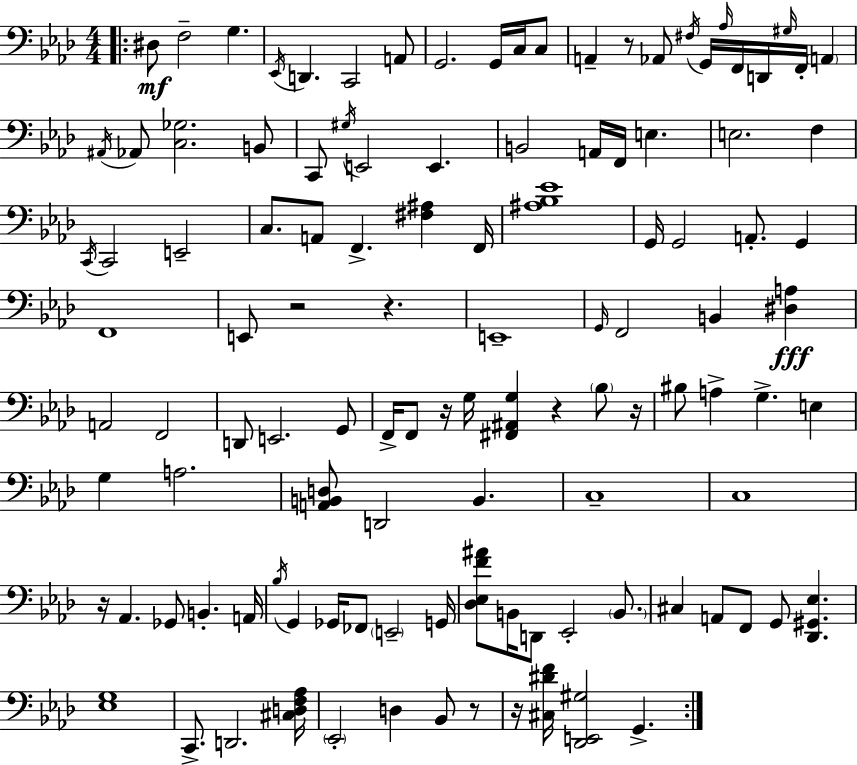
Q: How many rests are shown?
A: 9